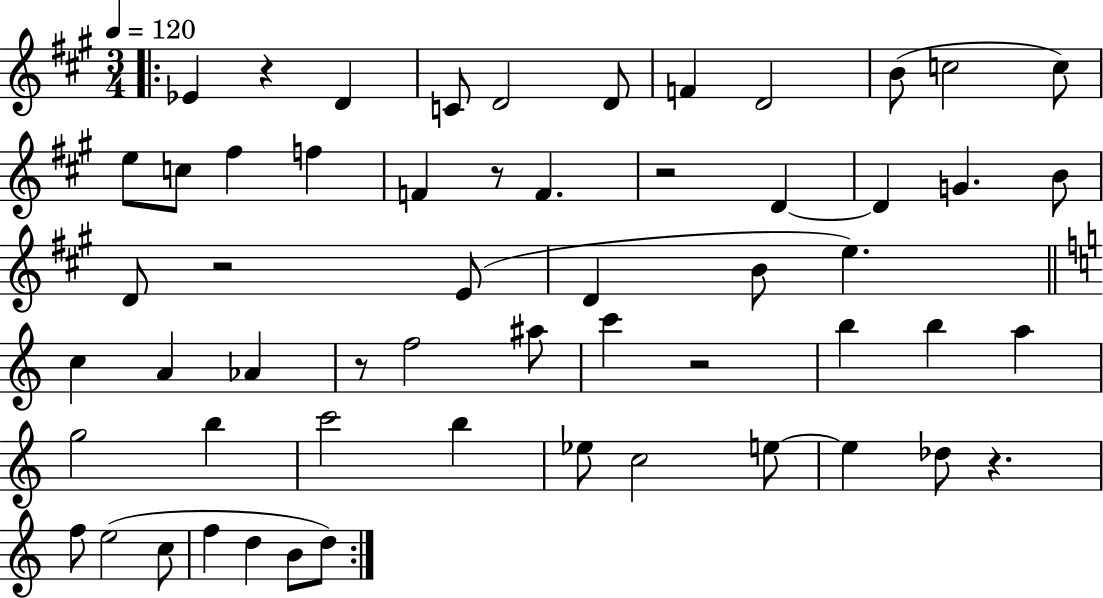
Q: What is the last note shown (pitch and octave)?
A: D5